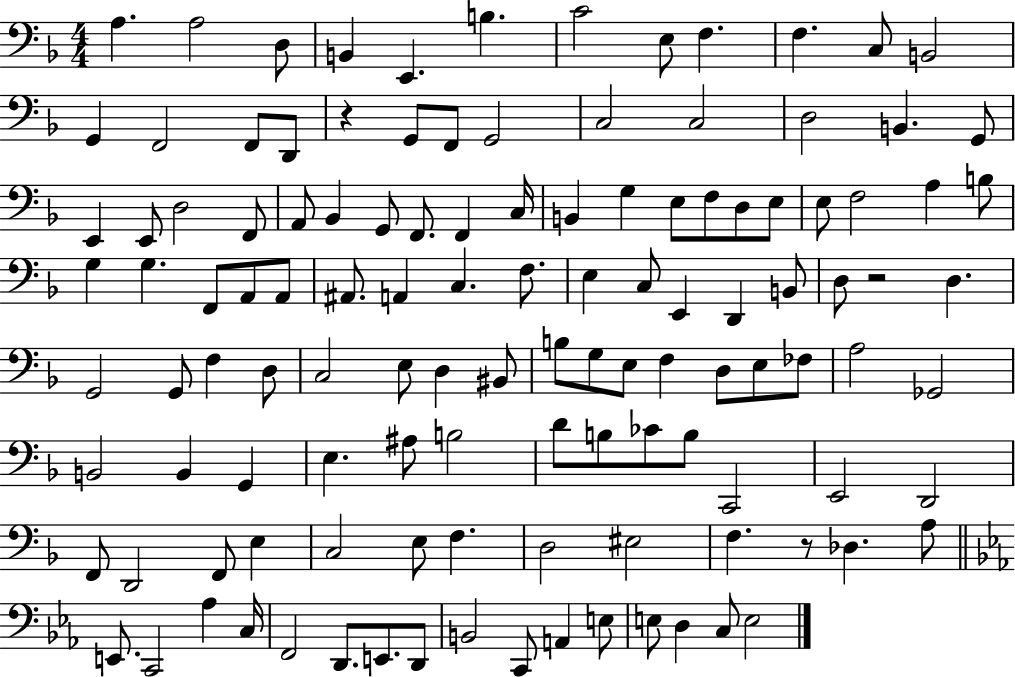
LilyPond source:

{
  \clef bass
  \numericTimeSignature
  \time 4/4
  \key f \major
  a4. a2 d8 | b,4 e,4. b4. | c'2 e8 f4. | f4. c8 b,2 | \break g,4 f,2 f,8 d,8 | r4 g,8 f,8 g,2 | c2 c2 | d2 b,4. g,8 | \break e,4 e,8 d2 f,8 | a,8 bes,4 g,8 f,8. f,4 c16 | b,4 g4 e8 f8 d8 e8 | e8 f2 a4 b8 | \break g4 g4. f,8 a,8 a,8 | ais,8. a,4 c4. f8. | e4 c8 e,4 d,4 b,8 | d8 r2 d4. | \break g,2 g,8 f4 d8 | c2 e8 d4 bis,8 | b8 g8 e8 f4 d8 e8 fes8 | a2 ges,2 | \break b,2 b,4 g,4 | e4. ais8 b2 | d'8 b8 ces'8 b8 c,2 | e,2 d,2 | \break f,8 d,2 f,8 e4 | c2 e8 f4. | d2 eis2 | f4. r8 des4. a8 | \break \bar "||" \break \key ees \major e,8. c,2 aes4 c16 | f,2 d,8. e,8. d,8 | b,2 c,8 a,4 e8 | e8 d4 c8 e2 | \break \bar "|."
}